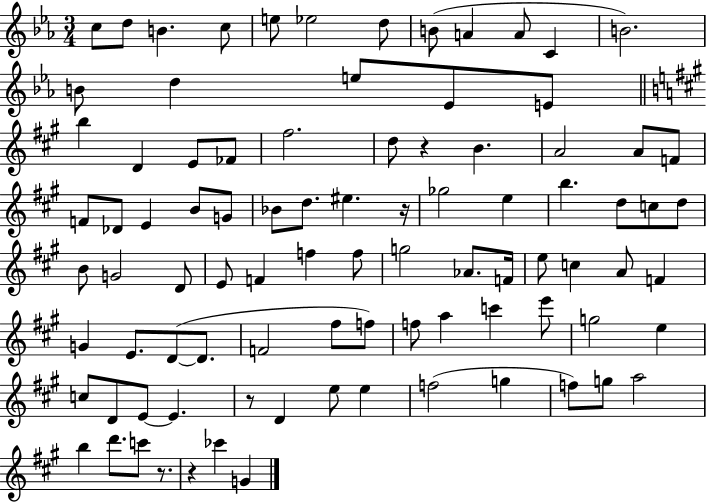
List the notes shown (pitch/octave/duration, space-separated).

C5/e D5/e B4/q. C5/e E5/e Eb5/h D5/e B4/e A4/q A4/e C4/q B4/h. B4/e D5/q E5/e Eb4/e E4/e B5/q D4/q E4/e Fb4/e F#5/h. D5/e R/q B4/q. A4/h A4/e F4/e F4/e Db4/e E4/q B4/e G4/e Bb4/e D5/e. E#5/q. R/s Gb5/h E5/q B5/q. D5/e C5/e D5/e B4/e G4/h D4/e E4/e F4/q F5/q F5/e G5/h Ab4/e. F4/s E5/e C5/q A4/e F4/q G4/q E4/e. D4/e D4/e. F4/h F#5/e F5/e F5/e A5/q C6/q E6/e G5/h E5/q C5/e D4/e E4/e E4/q. R/e D4/q E5/e E5/q F5/h G5/q F5/e G5/e A5/h B5/q D6/e. C6/e R/e. R/q Cb6/q G4/q